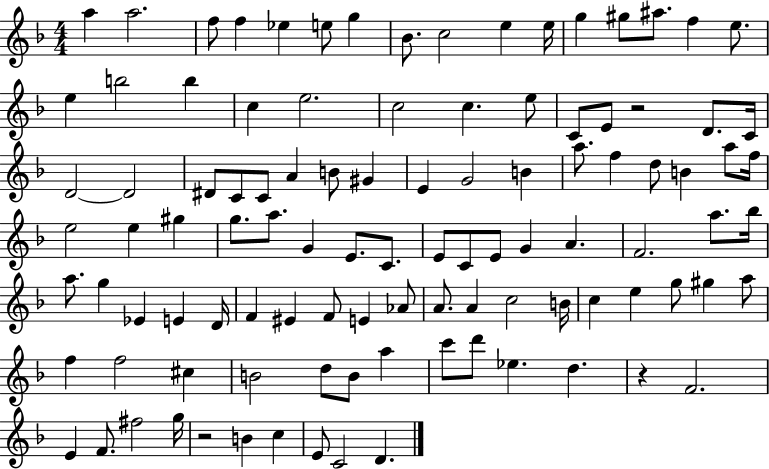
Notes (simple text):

A5/q A5/h. F5/e F5/q Eb5/q E5/e G5/q Bb4/e. C5/h E5/q E5/s G5/q G#5/e A#5/e. F5/q E5/e. E5/q B5/h B5/q C5/q E5/h. C5/h C5/q. E5/e C4/e E4/e R/h D4/e. C4/s D4/h D4/h D#4/e C4/e C4/e A4/q B4/e G#4/q E4/q G4/h B4/q A5/e. F5/q D5/e B4/q A5/e F5/s E5/h E5/q G#5/q G5/e. A5/e. G4/q E4/e. C4/e. E4/e C4/e E4/e G4/q A4/q. F4/h. A5/e. Bb5/s A5/e. G5/q Eb4/q E4/q D4/s F4/q E#4/q F4/e E4/q Ab4/e A4/e. A4/q C5/h B4/s C5/q E5/q G5/e G#5/q A5/e F5/q F5/h C#5/q B4/h D5/e B4/e A5/q C6/e D6/e Eb5/q. D5/q. R/q F4/h. E4/q F4/e. F#5/h G5/s R/h B4/q C5/q E4/e C4/h D4/q.